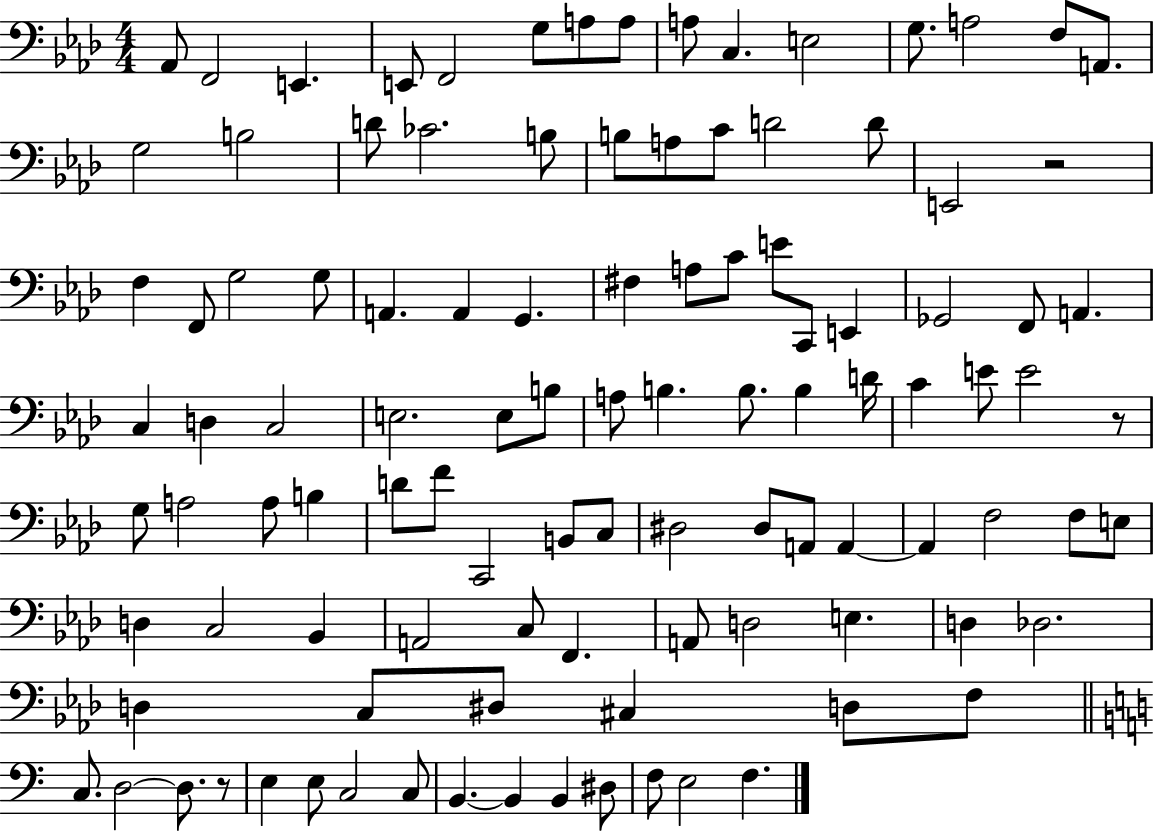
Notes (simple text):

Ab2/e F2/h E2/q. E2/e F2/h G3/e A3/e A3/e A3/e C3/q. E3/h G3/e. A3/h F3/e A2/e. G3/h B3/h D4/e Cb4/h. B3/e B3/e A3/e C4/e D4/h D4/e E2/h R/h F3/q F2/e G3/h G3/e A2/q. A2/q G2/q. F#3/q A3/e C4/e E4/e C2/e E2/q Gb2/h F2/e A2/q. C3/q D3/q C3/h E3/h. E3/e B3/e A3/e B3/q. B3/e. B3/q D4/s C4/q E4/e E4/h R/e G3/e A3/h A3/e B3/q D4/e F4/e C2/h B2/e C3/e D#3/h D#3/e A2/e A2/q A2/q F3/h F3/e E3/e D3/q C3/h Bb2/q A2/h C3/e F2/q. A2/e D3/h E3/q. D3/q Db3/h. D3/q C3/e D#3/e C#3/q D3/e F3/e C3/e. D3/h D3/e. R/e E3/q E3/e C3/h C3/e B2/q. B2/q B2/q D#3/e F3/e E3/h F3/q.